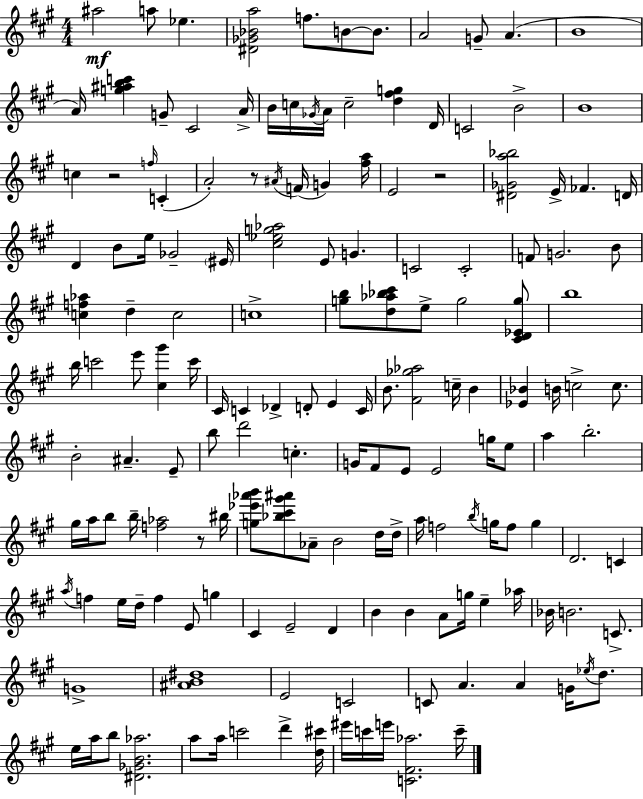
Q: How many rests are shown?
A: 4